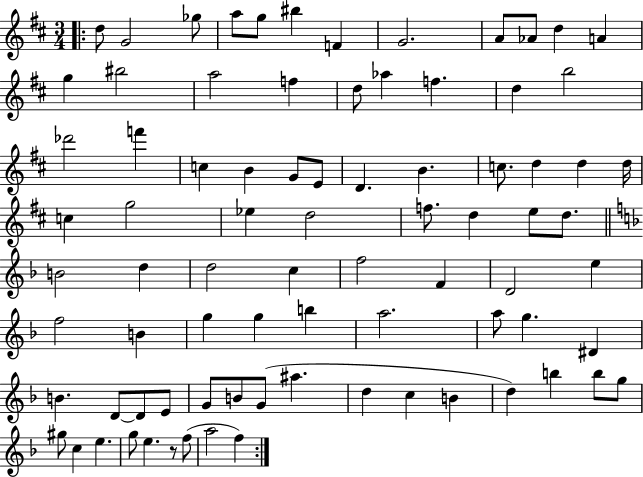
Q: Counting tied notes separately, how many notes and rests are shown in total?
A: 82